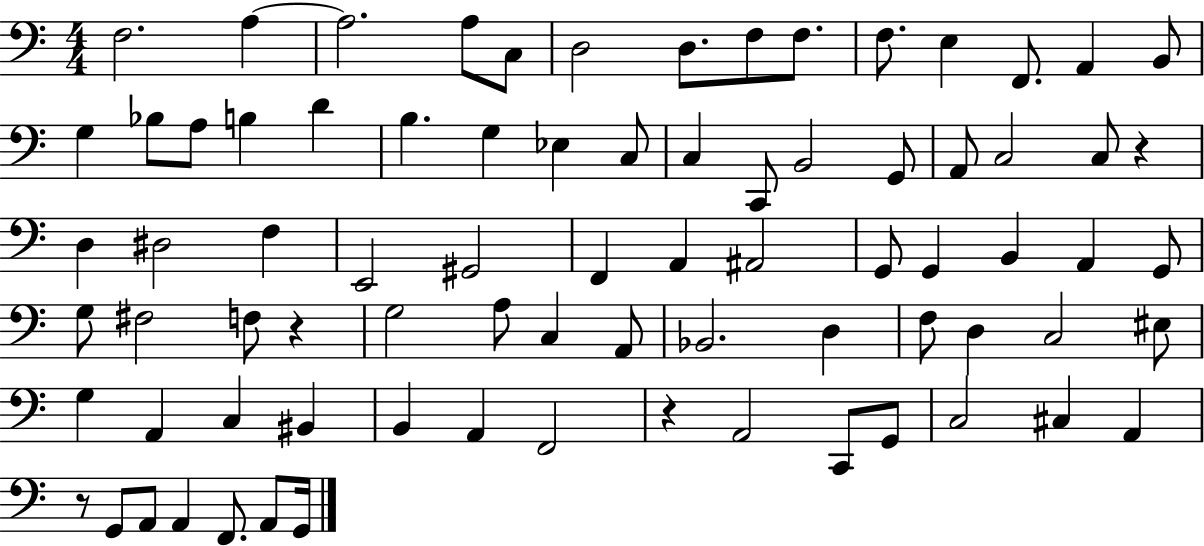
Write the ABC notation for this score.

X:1
T:
M:4/4
L:1/8
K:C clef=bass
F,6 A,2- | A,6 A, C, | D,4 D,3/2 F, F,3/2 | F,3/2 E,2 F,,3/2 A,,2 B,, |
G,2 _B, A, =B,2 D2 | B,3 G,2 _E,2 C, | C,2 C,, B,,4 G,, | A,, C,4 C, z2 |
D,2 ^D,4 F,2 | E,,4 ^G,,4 | F,,2 A,,2 ^A,,4 | G,, G,,2 B,,2 A,,2 G,, |
G, ^F,4 =F, z2 | G,4 A, C,2 A,, | _B,,6 D,2 | F, D,2 C,4 ^E, |
G,2 A,,2 C,2 ^B,,2 | B,,2 A,,2 F,,4 | z2 A,,4 C,, G,, | C,4 ^C,2 A,,2 |
z G,, A,, A,,2 F,,3/2 A,, G,,/2 |]